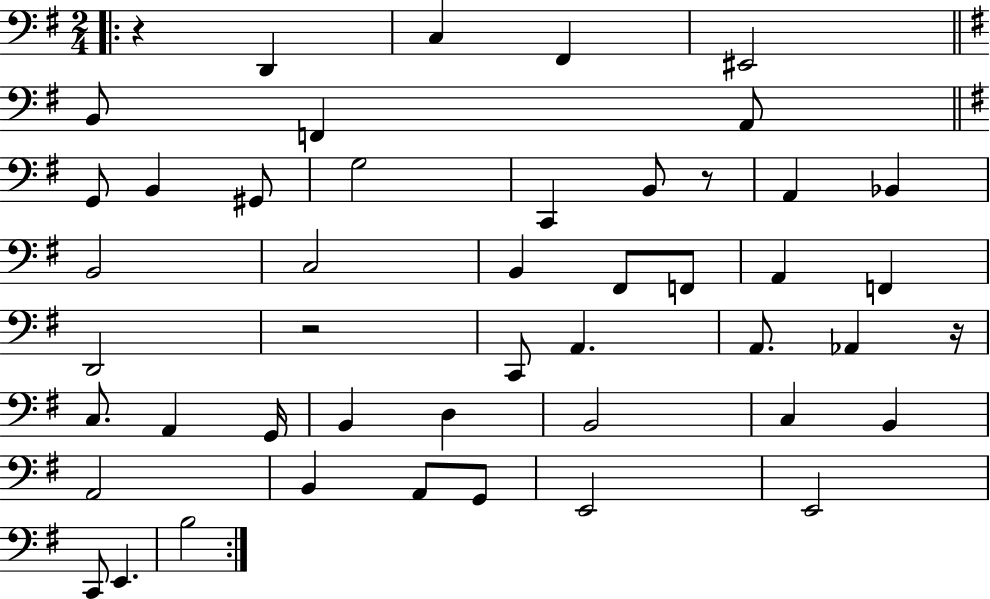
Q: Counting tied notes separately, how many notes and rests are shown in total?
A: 48